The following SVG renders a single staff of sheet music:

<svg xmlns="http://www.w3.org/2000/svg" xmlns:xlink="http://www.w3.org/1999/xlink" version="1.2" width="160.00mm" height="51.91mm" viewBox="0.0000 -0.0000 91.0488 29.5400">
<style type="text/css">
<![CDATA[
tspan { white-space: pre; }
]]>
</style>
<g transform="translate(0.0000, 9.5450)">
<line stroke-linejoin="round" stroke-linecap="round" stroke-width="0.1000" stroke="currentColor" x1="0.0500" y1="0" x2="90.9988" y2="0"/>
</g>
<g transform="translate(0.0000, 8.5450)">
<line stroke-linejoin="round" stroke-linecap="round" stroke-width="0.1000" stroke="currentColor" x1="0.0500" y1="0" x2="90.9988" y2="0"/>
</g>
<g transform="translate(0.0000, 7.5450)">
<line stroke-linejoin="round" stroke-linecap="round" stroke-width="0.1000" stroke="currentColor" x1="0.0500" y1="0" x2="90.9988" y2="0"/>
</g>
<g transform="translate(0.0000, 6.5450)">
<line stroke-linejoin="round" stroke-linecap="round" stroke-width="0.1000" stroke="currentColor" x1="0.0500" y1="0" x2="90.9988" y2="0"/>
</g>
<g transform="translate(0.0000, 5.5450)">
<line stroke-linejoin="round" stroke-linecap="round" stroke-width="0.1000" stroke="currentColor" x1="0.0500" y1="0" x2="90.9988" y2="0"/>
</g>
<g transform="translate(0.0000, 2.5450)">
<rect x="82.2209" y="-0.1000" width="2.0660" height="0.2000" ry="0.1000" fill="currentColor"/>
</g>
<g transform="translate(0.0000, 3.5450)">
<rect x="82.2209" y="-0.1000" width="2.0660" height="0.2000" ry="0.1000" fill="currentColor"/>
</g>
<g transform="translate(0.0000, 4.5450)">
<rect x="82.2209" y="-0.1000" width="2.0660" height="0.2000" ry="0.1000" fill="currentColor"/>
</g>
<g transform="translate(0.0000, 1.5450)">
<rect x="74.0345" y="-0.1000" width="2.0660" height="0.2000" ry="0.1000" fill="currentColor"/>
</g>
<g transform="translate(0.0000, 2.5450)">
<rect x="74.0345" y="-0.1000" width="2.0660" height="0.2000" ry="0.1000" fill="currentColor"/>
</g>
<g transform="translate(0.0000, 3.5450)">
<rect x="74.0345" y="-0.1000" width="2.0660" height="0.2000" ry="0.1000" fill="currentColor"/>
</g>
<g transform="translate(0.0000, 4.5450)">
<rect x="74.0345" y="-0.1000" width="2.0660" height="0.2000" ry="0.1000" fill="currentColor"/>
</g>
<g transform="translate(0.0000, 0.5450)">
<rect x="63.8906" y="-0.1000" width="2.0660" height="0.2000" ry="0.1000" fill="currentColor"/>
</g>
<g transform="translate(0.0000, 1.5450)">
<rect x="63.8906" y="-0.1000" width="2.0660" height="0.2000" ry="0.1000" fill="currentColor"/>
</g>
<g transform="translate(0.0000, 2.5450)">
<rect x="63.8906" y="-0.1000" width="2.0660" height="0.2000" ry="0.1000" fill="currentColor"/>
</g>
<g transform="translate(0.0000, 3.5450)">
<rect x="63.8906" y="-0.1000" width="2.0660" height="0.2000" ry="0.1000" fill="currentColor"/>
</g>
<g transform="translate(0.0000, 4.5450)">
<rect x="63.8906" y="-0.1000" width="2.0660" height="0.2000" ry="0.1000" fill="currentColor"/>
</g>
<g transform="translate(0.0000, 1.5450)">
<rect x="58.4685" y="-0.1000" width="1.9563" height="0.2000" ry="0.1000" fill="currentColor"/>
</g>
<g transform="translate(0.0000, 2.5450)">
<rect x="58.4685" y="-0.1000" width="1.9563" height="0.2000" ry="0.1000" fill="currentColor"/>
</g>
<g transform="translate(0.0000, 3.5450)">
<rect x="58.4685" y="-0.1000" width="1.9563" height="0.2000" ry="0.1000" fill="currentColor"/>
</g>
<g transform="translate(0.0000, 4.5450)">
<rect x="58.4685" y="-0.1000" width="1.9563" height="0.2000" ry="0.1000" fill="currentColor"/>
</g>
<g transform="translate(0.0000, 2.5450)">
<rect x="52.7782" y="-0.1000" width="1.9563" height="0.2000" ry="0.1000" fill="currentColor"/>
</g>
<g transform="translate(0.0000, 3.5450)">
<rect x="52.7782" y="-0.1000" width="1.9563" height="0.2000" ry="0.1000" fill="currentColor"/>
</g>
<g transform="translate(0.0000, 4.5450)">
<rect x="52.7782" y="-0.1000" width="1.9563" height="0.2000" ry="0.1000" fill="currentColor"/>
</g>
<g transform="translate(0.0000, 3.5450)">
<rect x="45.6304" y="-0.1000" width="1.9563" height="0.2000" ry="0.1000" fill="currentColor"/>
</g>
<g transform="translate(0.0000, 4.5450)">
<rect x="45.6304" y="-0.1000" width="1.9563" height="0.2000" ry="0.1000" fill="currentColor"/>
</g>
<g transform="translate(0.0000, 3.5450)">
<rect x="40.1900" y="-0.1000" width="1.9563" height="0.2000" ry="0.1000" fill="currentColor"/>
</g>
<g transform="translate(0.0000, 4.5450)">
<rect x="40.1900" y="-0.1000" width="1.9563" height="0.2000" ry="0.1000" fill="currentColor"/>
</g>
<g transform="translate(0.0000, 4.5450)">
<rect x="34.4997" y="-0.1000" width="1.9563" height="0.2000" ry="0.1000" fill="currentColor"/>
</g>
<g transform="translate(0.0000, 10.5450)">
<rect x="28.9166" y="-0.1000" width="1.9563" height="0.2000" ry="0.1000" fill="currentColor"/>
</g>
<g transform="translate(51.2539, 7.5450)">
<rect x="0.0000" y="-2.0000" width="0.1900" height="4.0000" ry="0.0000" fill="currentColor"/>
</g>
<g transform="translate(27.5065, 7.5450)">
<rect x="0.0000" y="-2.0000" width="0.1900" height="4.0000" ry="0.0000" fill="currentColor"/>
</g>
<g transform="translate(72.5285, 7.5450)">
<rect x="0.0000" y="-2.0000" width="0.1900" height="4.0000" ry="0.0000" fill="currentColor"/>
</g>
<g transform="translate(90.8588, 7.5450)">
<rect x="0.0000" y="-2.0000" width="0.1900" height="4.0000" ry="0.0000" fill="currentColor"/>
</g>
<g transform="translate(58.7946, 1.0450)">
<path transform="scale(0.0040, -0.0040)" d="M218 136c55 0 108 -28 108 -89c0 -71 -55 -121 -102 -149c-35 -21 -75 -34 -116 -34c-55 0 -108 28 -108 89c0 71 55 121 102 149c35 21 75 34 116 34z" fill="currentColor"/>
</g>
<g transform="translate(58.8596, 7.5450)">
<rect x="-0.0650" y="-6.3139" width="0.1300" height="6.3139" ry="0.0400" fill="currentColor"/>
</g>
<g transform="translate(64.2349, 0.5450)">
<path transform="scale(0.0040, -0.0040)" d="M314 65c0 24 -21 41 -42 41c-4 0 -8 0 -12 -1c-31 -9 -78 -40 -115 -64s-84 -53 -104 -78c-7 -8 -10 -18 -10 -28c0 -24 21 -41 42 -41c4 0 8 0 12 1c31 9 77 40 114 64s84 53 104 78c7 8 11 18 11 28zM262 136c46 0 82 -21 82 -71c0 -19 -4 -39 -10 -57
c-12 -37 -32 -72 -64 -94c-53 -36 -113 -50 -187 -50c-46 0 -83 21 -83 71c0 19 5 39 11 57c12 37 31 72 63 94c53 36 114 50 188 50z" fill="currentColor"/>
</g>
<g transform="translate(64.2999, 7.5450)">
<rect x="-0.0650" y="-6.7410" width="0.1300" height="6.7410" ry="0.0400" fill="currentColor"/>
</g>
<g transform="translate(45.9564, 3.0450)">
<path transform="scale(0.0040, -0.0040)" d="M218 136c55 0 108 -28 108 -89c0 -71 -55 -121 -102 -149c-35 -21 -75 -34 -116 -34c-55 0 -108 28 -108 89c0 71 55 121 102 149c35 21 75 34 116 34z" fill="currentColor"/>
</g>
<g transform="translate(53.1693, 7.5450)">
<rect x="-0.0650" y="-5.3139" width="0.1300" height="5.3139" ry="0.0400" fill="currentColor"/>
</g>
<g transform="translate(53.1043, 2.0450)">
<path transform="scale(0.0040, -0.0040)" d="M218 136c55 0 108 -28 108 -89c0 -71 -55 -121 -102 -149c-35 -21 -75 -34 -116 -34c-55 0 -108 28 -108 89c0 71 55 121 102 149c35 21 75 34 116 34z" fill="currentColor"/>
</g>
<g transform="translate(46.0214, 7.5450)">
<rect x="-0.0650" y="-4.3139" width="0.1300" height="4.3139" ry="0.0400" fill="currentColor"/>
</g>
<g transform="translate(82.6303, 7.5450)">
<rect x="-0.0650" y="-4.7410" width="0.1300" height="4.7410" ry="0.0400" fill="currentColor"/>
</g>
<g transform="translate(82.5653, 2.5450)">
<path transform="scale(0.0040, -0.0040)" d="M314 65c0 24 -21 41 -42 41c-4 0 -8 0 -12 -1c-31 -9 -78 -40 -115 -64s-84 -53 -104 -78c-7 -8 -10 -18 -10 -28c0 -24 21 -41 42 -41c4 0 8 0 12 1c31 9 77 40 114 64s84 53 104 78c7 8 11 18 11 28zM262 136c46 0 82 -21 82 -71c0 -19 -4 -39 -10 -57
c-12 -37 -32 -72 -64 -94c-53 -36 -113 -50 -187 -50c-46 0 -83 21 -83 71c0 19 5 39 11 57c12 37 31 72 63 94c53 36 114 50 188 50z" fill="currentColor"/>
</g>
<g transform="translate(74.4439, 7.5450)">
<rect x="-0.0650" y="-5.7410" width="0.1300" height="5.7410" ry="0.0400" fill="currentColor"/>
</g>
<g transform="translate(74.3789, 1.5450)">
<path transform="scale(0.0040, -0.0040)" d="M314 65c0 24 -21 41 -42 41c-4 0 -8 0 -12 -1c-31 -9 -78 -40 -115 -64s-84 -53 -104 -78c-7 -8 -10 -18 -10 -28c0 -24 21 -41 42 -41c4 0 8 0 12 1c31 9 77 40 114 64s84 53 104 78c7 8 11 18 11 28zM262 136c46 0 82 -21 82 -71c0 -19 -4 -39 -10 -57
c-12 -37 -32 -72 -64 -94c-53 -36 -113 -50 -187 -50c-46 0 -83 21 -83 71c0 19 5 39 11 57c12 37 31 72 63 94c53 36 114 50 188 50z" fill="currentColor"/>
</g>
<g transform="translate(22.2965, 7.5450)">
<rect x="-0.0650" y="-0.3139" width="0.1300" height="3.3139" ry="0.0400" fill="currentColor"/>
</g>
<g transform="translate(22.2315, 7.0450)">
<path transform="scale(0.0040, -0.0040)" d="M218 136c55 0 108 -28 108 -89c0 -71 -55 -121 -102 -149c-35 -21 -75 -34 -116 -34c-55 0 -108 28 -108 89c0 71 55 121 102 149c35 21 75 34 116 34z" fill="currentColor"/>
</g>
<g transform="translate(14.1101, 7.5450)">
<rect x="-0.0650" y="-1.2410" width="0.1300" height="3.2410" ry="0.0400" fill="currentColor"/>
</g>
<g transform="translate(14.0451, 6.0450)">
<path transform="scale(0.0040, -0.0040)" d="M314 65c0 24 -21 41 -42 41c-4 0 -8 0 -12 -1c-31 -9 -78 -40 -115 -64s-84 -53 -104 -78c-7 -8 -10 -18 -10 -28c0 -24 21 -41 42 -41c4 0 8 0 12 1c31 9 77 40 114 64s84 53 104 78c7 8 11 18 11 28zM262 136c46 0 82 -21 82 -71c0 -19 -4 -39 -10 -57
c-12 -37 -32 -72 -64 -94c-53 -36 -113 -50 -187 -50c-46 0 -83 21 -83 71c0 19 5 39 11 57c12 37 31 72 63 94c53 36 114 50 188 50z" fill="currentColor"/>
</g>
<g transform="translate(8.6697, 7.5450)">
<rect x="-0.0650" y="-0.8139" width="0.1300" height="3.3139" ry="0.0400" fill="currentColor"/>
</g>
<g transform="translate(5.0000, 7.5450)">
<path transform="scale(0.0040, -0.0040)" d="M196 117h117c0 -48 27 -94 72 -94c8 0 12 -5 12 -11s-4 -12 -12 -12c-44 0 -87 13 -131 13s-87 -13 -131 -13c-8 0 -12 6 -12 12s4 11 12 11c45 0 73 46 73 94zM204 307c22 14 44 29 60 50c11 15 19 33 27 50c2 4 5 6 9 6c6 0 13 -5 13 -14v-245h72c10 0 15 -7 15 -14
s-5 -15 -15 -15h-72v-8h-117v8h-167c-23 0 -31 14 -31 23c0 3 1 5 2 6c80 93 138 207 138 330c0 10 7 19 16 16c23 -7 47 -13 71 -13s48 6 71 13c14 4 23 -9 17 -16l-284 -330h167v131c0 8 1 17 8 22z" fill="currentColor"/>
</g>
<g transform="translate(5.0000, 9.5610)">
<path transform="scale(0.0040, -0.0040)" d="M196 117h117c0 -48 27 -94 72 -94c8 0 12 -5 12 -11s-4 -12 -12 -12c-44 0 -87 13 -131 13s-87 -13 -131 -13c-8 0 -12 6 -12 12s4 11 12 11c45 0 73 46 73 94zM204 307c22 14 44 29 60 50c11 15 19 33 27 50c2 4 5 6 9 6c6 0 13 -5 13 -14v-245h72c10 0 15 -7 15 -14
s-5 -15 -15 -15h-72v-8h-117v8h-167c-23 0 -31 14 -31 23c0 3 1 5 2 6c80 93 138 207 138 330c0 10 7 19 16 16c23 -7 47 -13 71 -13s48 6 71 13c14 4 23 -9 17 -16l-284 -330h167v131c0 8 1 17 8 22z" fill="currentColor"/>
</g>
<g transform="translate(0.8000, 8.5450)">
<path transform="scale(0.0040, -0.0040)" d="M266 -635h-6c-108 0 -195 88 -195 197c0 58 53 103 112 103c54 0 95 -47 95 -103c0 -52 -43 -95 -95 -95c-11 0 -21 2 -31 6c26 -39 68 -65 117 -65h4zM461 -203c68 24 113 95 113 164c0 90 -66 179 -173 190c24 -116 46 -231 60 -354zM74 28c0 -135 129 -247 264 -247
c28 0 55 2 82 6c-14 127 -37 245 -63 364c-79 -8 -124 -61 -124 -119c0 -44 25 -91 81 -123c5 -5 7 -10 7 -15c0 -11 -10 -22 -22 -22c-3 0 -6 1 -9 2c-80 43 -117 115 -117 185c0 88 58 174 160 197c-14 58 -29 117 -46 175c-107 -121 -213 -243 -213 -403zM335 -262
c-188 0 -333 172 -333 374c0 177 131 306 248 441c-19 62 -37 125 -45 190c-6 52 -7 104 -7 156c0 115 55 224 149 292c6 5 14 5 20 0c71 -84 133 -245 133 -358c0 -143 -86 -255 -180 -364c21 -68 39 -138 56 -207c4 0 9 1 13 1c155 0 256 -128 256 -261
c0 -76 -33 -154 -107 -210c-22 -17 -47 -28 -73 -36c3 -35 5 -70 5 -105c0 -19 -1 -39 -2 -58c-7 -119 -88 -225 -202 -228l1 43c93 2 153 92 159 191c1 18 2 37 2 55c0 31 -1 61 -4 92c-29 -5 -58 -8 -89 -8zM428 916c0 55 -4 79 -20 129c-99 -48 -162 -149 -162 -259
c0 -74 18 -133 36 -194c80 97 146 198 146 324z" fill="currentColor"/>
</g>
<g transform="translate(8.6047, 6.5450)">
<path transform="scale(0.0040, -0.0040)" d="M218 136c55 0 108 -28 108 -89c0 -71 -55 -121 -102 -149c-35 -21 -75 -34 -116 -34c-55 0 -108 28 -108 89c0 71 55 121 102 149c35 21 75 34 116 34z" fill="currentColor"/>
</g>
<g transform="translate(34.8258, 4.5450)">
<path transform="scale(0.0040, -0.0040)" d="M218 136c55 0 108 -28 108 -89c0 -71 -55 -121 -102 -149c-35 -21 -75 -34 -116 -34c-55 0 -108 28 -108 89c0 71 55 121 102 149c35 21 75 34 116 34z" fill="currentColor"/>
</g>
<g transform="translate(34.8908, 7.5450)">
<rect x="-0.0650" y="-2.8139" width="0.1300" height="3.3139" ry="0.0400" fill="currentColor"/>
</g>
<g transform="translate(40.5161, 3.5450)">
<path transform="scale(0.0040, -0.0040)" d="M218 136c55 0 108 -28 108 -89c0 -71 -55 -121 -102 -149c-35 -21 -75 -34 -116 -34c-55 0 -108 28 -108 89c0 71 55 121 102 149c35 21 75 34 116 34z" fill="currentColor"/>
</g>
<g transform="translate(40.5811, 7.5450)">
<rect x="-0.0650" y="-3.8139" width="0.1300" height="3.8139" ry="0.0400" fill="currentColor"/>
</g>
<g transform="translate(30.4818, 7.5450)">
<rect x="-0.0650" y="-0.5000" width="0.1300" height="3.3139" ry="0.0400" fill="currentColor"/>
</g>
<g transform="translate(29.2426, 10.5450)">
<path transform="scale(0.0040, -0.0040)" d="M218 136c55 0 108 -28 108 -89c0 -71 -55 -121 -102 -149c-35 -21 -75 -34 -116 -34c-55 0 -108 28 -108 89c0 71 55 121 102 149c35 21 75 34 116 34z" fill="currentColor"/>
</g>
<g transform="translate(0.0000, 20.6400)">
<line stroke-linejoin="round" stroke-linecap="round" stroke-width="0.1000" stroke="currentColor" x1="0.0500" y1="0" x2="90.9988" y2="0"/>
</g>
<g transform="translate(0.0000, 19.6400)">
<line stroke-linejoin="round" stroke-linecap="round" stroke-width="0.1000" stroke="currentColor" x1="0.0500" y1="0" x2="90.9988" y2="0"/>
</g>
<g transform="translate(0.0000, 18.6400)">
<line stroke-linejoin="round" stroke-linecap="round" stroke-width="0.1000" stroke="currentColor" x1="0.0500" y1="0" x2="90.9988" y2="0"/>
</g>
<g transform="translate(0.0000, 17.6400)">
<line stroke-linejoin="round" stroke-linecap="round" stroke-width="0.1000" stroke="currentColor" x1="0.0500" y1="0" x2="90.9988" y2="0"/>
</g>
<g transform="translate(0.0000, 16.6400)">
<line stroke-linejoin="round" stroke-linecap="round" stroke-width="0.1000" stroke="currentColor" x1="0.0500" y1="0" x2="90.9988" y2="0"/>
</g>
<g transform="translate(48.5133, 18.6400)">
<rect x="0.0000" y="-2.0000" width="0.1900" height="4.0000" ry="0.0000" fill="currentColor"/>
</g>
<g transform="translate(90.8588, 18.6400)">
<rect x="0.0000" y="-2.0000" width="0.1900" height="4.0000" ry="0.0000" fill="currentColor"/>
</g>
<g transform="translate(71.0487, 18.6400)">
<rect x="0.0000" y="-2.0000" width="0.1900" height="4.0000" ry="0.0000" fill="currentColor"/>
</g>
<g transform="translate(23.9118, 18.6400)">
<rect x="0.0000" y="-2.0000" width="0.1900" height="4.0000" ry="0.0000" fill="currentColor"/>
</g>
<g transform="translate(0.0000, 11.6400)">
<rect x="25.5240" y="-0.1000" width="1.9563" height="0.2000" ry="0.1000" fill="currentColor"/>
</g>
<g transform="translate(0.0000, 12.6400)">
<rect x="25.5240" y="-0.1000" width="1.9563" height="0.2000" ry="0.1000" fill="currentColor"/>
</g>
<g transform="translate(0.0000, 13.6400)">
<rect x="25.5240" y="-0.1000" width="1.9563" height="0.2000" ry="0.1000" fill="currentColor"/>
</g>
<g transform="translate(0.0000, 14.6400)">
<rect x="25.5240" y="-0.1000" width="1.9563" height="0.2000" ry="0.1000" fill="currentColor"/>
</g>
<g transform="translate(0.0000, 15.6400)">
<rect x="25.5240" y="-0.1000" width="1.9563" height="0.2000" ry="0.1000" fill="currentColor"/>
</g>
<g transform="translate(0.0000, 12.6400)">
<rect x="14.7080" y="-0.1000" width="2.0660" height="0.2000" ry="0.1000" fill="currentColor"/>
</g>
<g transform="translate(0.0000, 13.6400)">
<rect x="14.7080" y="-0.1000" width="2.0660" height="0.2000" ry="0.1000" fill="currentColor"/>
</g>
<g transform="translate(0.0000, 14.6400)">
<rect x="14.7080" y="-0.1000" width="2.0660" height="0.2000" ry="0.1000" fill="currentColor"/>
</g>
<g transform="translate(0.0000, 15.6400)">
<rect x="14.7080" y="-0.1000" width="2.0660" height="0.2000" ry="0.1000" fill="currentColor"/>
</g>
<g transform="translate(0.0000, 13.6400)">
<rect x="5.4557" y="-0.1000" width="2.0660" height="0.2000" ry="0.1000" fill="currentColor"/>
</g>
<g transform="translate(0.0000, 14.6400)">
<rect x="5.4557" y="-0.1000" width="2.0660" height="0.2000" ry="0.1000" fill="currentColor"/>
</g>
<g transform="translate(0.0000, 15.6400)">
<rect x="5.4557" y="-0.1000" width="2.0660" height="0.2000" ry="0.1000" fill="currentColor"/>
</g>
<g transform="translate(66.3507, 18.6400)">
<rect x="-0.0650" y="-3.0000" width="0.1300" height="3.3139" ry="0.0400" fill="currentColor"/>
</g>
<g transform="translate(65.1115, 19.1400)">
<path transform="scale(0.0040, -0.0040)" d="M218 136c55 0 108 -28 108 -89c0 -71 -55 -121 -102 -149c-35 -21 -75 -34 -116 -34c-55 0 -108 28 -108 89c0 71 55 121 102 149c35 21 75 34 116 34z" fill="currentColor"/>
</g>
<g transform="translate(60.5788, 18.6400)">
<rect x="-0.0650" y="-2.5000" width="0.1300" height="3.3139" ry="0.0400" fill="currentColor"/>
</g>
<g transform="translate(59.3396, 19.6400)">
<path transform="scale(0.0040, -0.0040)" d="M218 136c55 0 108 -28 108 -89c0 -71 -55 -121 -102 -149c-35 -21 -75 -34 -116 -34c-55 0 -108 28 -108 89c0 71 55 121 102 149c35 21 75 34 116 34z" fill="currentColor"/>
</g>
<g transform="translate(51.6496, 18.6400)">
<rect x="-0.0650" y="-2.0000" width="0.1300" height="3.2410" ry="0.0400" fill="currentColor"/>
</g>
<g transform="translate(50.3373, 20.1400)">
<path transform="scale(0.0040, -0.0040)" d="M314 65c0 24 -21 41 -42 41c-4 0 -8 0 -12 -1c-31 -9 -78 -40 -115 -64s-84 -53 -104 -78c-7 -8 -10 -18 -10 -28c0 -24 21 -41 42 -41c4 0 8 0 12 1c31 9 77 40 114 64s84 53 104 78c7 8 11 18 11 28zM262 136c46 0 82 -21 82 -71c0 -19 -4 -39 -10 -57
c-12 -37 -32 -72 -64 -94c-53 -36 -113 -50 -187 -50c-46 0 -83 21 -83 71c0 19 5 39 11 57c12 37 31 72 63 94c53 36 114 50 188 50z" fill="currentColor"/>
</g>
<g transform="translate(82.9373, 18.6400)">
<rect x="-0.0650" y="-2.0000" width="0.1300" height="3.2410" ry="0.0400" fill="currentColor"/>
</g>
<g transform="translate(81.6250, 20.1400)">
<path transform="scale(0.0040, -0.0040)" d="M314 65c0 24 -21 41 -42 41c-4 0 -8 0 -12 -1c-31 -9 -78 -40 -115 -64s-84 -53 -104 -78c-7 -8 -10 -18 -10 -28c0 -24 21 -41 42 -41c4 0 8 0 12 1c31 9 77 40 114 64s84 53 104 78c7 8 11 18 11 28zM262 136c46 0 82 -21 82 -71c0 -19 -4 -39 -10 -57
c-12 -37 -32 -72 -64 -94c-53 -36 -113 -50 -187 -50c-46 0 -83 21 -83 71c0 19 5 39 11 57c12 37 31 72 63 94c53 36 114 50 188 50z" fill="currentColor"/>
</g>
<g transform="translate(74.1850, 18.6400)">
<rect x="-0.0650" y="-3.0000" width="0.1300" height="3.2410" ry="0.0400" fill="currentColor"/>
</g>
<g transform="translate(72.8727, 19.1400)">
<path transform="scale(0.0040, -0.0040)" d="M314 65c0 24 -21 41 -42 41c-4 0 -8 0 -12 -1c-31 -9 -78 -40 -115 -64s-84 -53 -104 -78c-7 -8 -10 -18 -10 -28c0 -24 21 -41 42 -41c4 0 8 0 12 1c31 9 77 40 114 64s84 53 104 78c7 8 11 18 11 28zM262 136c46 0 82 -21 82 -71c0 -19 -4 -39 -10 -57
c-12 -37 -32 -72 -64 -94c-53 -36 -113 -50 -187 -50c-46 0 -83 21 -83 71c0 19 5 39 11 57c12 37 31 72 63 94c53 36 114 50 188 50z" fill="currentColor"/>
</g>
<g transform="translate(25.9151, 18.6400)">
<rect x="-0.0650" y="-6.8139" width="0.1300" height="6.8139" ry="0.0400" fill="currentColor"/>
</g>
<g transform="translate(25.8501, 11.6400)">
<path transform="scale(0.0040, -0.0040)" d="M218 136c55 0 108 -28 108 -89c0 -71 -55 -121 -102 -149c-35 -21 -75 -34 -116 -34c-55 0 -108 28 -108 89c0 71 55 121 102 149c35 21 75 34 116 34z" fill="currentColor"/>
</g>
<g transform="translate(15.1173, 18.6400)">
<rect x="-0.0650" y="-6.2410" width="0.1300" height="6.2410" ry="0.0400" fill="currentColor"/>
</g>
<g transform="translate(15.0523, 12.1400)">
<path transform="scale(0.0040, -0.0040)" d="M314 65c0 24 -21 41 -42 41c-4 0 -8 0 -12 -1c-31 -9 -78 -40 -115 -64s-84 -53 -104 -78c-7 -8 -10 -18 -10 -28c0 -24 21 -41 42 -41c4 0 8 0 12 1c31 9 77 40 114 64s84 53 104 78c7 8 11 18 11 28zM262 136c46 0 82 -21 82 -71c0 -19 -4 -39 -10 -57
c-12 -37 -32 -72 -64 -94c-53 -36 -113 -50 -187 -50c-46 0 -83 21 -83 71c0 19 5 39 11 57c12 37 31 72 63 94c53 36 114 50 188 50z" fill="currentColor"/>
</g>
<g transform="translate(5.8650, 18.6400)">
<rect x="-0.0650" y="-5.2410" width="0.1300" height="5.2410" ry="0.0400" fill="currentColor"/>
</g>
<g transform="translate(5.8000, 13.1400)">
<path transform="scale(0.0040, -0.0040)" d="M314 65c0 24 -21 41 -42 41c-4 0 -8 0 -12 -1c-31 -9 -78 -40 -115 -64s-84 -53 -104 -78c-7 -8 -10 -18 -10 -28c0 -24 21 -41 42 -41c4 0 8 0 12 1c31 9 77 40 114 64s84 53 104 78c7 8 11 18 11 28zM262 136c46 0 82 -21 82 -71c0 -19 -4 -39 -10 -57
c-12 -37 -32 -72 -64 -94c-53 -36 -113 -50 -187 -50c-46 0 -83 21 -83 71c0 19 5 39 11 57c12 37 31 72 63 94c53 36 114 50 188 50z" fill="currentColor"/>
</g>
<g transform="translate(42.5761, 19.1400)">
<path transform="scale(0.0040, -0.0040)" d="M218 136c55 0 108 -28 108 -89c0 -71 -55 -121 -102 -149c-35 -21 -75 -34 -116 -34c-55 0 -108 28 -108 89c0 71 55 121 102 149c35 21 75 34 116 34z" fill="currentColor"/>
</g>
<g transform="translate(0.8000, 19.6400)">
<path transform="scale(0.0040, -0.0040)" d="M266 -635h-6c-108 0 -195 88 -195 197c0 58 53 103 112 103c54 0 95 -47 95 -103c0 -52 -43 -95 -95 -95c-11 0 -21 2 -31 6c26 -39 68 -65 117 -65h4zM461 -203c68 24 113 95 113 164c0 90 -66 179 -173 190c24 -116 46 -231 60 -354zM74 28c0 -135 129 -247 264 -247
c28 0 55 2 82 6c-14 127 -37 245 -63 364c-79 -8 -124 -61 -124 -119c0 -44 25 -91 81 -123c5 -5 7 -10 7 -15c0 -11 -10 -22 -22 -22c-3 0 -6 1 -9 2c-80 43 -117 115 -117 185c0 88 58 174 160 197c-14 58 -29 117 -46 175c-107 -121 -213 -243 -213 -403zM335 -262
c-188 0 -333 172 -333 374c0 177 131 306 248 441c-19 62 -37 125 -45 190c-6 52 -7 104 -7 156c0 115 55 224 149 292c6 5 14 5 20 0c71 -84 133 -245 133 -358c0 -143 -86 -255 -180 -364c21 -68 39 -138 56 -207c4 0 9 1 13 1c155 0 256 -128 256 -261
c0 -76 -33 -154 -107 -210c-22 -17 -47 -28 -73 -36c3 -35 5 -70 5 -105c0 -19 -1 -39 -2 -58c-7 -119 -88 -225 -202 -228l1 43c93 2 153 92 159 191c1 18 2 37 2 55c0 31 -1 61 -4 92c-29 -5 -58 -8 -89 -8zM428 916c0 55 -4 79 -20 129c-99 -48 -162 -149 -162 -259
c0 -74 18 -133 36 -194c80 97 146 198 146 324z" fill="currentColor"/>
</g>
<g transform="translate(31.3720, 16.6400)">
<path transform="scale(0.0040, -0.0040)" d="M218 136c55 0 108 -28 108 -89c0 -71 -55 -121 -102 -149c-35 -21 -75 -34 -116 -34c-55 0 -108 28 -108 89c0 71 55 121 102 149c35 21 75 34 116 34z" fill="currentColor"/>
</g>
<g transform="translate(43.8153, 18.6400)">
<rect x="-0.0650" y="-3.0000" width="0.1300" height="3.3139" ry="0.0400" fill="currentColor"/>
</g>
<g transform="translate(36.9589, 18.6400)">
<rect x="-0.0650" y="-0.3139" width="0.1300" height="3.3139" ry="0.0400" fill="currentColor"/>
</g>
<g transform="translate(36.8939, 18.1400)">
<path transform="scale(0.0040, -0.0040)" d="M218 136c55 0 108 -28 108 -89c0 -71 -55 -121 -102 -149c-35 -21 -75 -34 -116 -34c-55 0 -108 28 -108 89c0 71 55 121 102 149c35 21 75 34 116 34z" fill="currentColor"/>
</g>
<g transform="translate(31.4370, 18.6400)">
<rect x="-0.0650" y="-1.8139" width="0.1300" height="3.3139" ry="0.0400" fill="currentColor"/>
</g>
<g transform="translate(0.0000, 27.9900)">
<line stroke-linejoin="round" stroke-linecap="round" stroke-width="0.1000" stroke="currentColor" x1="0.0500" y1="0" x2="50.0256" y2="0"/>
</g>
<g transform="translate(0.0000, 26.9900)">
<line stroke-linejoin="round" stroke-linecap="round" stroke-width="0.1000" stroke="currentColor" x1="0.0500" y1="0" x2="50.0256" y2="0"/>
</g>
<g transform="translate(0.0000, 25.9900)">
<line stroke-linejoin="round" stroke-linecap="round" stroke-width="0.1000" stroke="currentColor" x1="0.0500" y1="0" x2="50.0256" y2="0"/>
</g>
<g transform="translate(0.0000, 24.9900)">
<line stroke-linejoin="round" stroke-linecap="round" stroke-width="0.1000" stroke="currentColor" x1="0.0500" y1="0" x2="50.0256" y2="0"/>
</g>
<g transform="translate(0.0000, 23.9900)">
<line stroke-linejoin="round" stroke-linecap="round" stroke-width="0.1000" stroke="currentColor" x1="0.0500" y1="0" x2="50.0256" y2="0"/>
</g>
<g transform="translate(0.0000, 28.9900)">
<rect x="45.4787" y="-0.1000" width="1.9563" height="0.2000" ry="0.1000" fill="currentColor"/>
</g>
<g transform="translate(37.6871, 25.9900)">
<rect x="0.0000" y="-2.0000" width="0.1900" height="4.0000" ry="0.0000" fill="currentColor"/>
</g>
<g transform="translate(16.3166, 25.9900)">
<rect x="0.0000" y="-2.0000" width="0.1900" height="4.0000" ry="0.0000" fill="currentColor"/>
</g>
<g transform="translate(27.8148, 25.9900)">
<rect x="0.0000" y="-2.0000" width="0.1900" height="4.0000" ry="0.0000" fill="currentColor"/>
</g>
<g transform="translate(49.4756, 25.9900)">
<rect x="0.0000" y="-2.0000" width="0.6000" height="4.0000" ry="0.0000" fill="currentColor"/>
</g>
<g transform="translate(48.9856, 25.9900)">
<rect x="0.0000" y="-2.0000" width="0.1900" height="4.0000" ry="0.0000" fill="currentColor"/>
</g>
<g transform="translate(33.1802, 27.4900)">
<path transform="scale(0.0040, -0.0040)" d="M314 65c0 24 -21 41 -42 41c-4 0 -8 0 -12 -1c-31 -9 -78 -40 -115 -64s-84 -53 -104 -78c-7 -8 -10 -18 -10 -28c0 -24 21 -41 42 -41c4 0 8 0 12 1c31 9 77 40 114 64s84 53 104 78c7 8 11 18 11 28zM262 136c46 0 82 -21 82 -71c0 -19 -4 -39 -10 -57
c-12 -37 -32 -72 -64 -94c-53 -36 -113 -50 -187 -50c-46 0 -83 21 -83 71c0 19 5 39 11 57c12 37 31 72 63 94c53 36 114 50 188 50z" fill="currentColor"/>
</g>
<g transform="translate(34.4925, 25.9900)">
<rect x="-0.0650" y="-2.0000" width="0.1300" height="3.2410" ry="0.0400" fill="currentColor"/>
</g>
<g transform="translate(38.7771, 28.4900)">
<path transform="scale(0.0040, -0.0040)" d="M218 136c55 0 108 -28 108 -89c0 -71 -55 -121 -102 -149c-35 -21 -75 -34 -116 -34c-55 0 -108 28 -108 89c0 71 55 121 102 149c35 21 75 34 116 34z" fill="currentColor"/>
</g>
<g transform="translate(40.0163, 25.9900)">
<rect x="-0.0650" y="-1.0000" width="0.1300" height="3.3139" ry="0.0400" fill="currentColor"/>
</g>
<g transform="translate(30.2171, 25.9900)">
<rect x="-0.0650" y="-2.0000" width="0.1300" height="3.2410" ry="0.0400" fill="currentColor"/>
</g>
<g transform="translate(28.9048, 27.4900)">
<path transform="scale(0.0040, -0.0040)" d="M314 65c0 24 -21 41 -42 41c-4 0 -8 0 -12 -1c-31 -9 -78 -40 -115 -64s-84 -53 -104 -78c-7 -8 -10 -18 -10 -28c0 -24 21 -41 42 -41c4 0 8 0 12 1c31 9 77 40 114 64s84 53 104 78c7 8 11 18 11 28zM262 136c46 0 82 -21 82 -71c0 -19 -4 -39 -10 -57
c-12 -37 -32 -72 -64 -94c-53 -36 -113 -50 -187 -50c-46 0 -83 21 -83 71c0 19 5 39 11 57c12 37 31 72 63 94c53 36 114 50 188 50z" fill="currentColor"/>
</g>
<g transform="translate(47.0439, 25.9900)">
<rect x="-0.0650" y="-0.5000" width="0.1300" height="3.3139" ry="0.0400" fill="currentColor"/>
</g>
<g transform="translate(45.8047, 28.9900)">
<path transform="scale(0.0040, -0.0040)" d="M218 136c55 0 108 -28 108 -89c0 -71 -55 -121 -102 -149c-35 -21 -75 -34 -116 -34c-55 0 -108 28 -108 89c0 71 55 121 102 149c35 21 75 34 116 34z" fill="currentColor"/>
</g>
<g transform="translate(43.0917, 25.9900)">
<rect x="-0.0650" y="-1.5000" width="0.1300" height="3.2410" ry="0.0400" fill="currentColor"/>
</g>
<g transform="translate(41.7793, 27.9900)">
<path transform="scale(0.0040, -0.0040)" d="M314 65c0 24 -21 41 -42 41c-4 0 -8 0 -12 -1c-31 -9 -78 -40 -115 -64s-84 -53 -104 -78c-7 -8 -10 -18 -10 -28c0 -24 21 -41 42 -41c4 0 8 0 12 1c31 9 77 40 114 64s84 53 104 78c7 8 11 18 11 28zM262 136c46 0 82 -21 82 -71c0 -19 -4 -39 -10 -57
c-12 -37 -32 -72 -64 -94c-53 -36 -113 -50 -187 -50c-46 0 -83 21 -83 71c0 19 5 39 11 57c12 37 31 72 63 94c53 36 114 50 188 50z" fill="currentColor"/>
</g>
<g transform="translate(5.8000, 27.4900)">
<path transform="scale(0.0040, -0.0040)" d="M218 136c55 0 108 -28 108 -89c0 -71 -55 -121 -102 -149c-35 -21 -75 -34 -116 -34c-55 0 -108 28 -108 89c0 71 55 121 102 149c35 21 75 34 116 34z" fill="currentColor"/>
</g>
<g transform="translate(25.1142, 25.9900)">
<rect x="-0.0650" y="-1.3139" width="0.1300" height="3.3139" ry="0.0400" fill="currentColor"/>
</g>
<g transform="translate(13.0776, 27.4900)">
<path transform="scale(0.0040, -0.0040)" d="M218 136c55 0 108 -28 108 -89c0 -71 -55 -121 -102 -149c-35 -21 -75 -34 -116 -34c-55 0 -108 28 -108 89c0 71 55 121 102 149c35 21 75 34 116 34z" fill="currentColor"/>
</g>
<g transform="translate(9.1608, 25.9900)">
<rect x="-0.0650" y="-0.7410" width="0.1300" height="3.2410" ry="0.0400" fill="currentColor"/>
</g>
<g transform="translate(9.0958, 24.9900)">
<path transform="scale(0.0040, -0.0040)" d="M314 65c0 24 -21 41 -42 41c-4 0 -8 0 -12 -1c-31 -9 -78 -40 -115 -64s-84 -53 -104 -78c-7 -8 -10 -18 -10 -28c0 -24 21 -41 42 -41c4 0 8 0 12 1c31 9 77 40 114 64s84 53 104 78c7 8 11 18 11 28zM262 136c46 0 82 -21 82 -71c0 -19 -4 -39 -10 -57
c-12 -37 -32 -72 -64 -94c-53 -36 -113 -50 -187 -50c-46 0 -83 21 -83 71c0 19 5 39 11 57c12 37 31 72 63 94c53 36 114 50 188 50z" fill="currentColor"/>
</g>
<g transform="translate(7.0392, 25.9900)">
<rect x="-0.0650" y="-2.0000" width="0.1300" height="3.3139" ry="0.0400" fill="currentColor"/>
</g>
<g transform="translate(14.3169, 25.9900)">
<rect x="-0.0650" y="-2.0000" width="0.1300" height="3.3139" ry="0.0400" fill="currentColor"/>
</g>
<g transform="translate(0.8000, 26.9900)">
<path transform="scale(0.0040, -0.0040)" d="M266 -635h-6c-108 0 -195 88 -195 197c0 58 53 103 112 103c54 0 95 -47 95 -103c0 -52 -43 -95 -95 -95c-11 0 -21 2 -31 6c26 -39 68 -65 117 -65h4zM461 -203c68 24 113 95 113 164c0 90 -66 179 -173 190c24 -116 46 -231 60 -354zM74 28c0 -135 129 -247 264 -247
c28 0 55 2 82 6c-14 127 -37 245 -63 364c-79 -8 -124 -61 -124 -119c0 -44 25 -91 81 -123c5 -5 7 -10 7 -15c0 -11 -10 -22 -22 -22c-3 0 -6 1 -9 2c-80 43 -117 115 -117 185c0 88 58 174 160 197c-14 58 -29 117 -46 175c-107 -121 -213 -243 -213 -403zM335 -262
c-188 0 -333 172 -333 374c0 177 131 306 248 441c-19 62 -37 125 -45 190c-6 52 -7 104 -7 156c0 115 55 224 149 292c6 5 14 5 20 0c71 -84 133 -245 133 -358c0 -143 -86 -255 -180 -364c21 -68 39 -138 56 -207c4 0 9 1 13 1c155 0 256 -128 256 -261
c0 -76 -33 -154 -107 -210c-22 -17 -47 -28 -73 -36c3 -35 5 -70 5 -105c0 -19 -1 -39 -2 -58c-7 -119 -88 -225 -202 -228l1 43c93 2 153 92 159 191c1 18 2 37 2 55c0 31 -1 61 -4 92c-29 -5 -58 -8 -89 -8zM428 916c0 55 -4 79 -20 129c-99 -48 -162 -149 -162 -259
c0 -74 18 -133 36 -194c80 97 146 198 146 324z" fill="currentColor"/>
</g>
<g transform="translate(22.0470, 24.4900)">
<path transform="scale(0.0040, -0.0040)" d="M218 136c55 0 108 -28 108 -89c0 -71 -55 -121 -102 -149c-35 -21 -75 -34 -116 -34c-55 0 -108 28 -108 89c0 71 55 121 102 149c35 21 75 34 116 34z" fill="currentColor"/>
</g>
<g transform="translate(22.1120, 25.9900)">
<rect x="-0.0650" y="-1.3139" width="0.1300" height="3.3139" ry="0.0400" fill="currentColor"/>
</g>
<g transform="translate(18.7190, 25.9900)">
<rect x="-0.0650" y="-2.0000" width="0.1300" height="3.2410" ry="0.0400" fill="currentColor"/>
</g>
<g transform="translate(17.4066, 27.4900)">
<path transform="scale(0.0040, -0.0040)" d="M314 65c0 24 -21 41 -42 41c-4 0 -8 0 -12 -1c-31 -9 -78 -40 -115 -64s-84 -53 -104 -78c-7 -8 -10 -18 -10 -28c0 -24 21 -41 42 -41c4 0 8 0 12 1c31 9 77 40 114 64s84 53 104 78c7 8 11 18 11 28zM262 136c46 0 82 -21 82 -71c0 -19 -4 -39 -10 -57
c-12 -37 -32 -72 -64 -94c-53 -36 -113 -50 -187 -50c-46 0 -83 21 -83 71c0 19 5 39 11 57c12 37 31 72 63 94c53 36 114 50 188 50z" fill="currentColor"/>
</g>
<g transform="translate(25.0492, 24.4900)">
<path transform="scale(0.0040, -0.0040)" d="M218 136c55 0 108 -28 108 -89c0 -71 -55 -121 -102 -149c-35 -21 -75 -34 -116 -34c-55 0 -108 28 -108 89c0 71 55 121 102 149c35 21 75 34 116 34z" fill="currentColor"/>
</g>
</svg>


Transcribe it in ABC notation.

X:1
T:
M:4/4
L:1/8
K:C
d2 e4 c2 | C2 a2 c'2 d'2 | f'2 a'2 b'4 | g'4 e'4 |
f'4 a'4 | b'2 f2 c2 A2 | F4 G2 A2 | A4 F4 |
F2 d4 F2 | F4 e2 e2 | F4 F4 | D2 E4 C2 |]